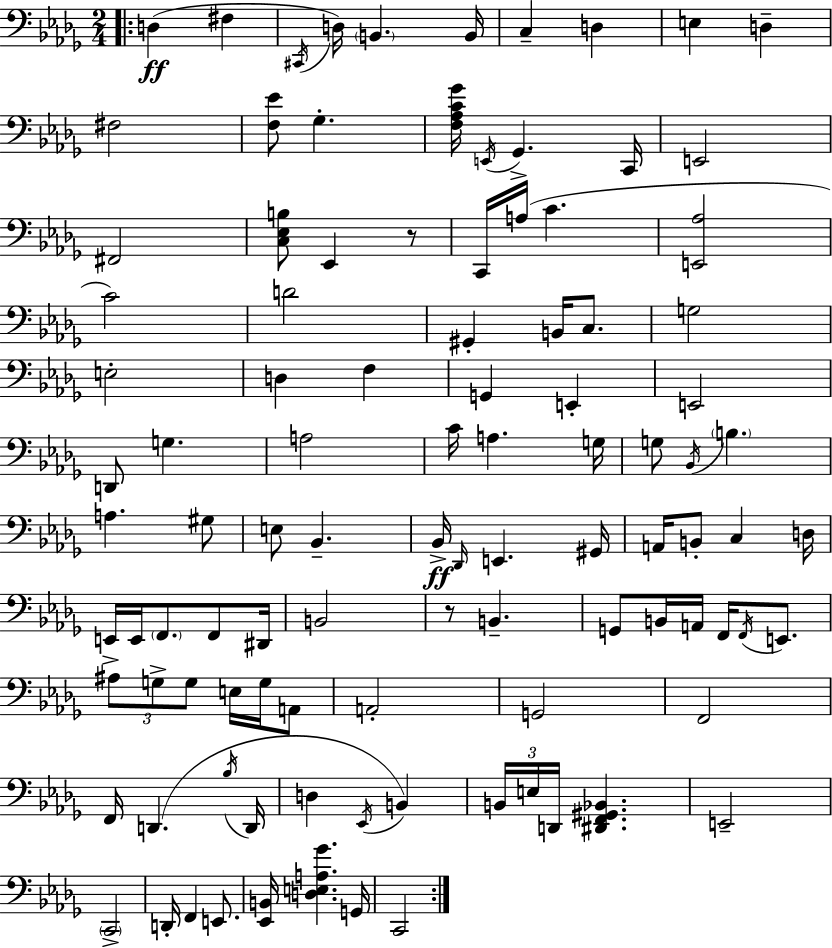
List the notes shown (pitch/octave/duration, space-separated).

D3/q F#3/q {C#2/s} D3/s B2/q. B2/s C3/q D3/q E3/q D3/q F#3/h [F3,Eb4]/e Gb3/q. [F3,Ab3,C4,Gb4]/s {E2/s} Gb2/q. C2/s E2/h F#2/h [C3,Eb3,B3]/e Eb2/q R/e C2/s A3/s C4/q. [E2,Ab3]/h C4/h D4/h G#2/q B2/s C3/e. G3/h E3/h D3/q F3/q G2/q E2/q E2/h D2/e G3/q. A3/h C4/s A3/q. G3/s G3/e {Bb2/s} B3/q. A3/q. G#3/e E3/e Bb2/q. Bb2/s {Db2/s} E2/q. G#2/s A2/s B2/e C3/q D3/s E2/s E2/s F2/e. F2/e D#2/s B2/h R/e B2/q. G2/e B2/s A2/s F2/s {F2/s} E2/e. 3(A#3/e G3/e G3/e) E3/s G3/s A2/e A2/h G2/h F2/h F2/s D2/q. {Bb3/s} D2/s D3/q {Eb2/s} B2/q 3(B2/s E3/s D2/s) [D#2,F2,G#2,Bb2]/q. E2/h C2/h D2/s F2/q E2/e. [Eb2,B2]/s [D3,E3,A3,Gb4]/q. G2/s C2/h